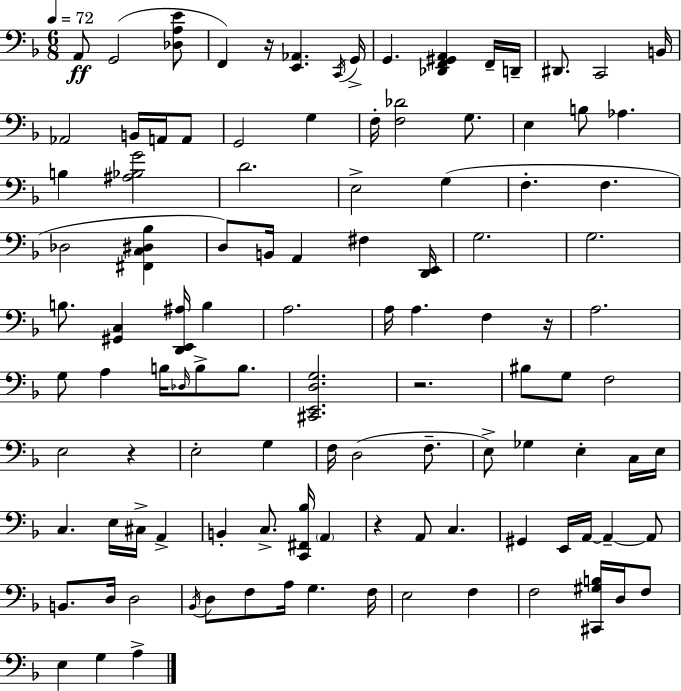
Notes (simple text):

A2/e G2/h [Db3,A3,E4]/e F2/q R/s [E2,Ab2]/q. {C2/s} G2/s G2/q. [Db2,F2,G#2,A2]/q F2/s D2/s D#2/e. C2/h B2/s Ab2/h B2/s A2/s A2/e G2/h G3/q F3/s [F3,Db4]/h G3/e. E3/q B3/e Ab3/q. B3/q [A#3,Bb3,G4]/h D4/h. E3/h G3/q F3/q. F3/q. Db3/h [F#2,C3,D#3,Bb3]/q D3/e B2/s A2/q F#3/q [D2,E2]/s G3/h. G3/h. B3/e. [G#2,C3]/q [D2,E2,A#3]/s B3/q A3/h. A3/s A3/q. F3/q R/s A3/h. G3/e A3/q B3/s {Db3/s} B3/e B3/e. [C#2,E2,D3,G3]/h. R/h. B#3/e G3/e F3/h E3/h R/q E3/h G3/q F3/s D3/h F3/e. E3/e Gb3/q E3/q C3/s E3/s C3/q. E3/s C#3/s A2/q B2/q C3/e. [C2,F#2,Bb3]/s A2/q R/q A2/e C3/q. G#2/q E2/s A2/s A2/q A2/e B2/e. D3/s D3/h {Bb2/s} D3/e F3/e A3/s G3/q. F3/s E3/h F3/q F3/h [C#2,G#3,B3]/s D3/s F3/e E3/q G3/q A3/q